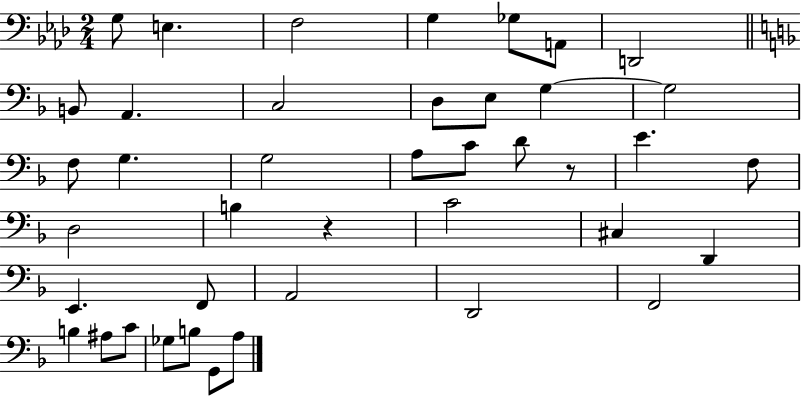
X:1
T:
M:2/4
L:1/8
K:Ab clef=bass
G, =E,3 | F,4 | G,2 _G, =A,, | =D,,4 ||
K:Dm clef=bass
=B,, A,,3 | C,4 | D, E, G,2- | G,4 |
F, G,3 | G,4 | A, C D z | E3 F, |
D,4 | =B,2 z2 | C4 | ^C,2 D,,2 |
E,,3 F,, | A,,4 | D,,4 | F,,4 |
=B,2 ^A, C | _G, =B, =G,, A, |]